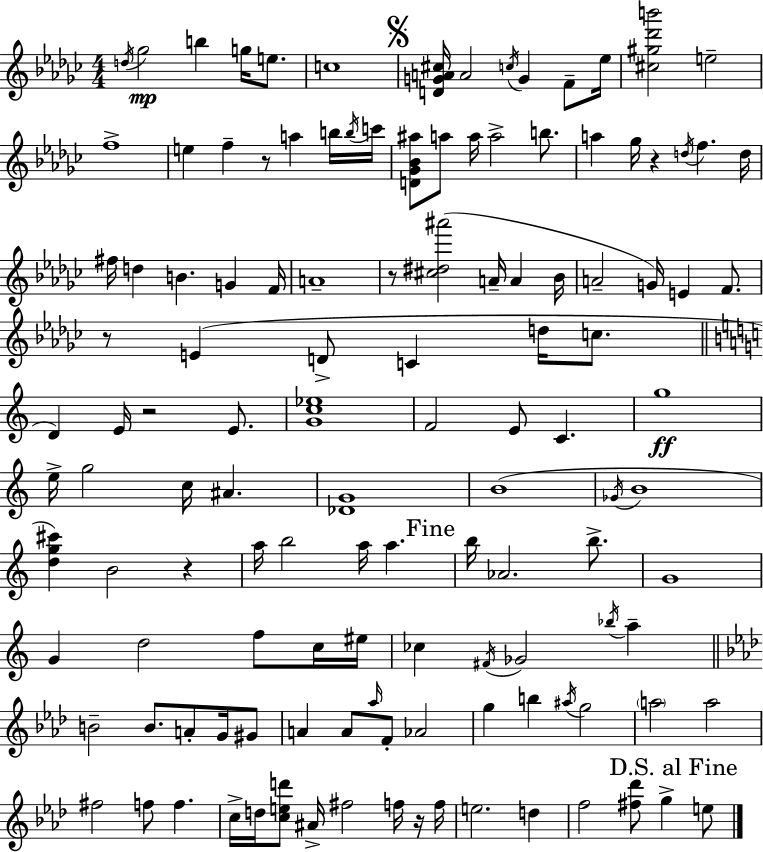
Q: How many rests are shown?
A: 7